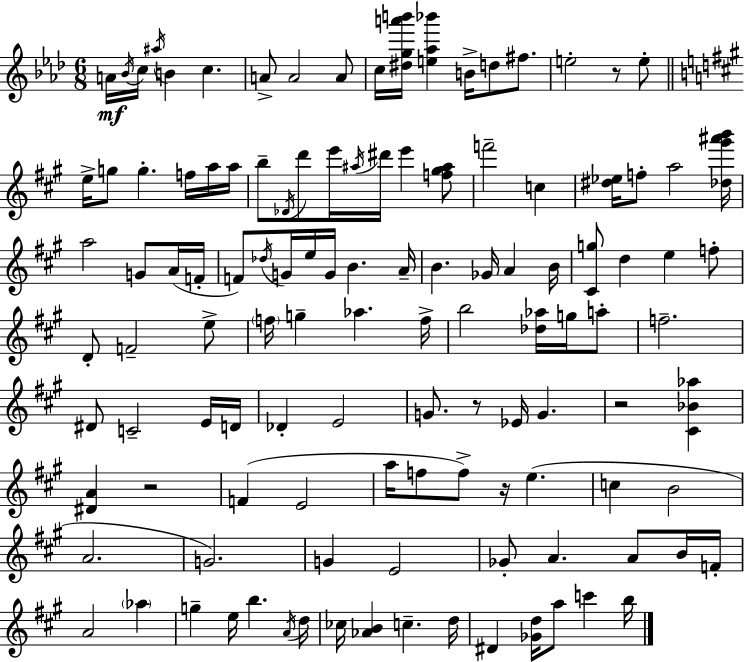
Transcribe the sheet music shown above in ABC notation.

X:1
T:
M:6/8
L:1/8
K:Fm
!mf!=A/2 {/B/2} c/2 {/^a/2} =B2 c3 | !accent!=A =A4 =A | c/2 [^dg=a'=b']/2 [=e_a_b']2 !accent!=B/2 =d ^f3/2 | .=e4 z .=e ||
K:A
!accent!e/2 =g .=g3 =f/2 a/2 a/2 | !tenuto!b {/_D/2} =d' e'/2 {/^a/2} ^d'/2 e'2 [=fg^a] | !tenuto!=f'4 =c2 | [^d_e]/2 .=f a4 [_dg'^a'b']/2 |
a4 =G (A/2 .=F/2 | =F) {/_d/2} =G/2 e/2 =G/2 B3 !tenuto!A/2 | B3 _G/2 A2 B/2 | [C=g] d2 e2 .=f |
.D !tenuto!=F4 !accent!e | =f/2 !tenuto!=g2 _a3 !accent!=f/2 | b4 [_d_a]/2 =g/2 .=a | !tenuto!=f6 |
^D !tenuto!=C4 E/2 =D/2 | ._D2 E4 | =G3/2 z _E/2 =G3 | z4 [C_B_a]2 |
[^DA]2 z4 | (=F2 E4 | a/2 =f !accent!=f) z/2 (e3 | =c2 B4 |
A6 | =G6) | =G2 E4 | ._G A3 A B/2 .=F/2 |
A4 _a2 | !tenuto!=g2 e/2 b3 {/A/2} d/2 | _c/2 [_AB]2 !tenuto!=c3 d/2 | ^D2 [_G=d]/2 a =c'2 b/2 |]